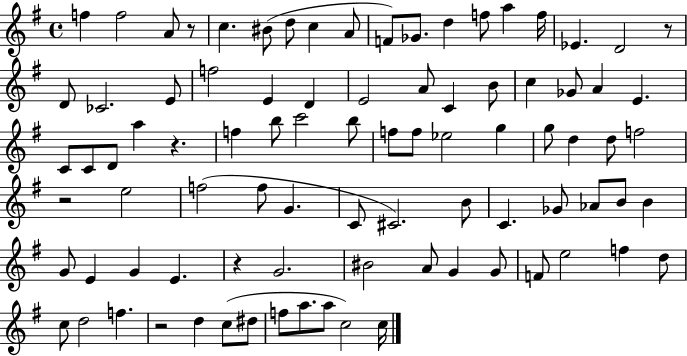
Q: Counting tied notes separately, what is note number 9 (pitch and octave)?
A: F4